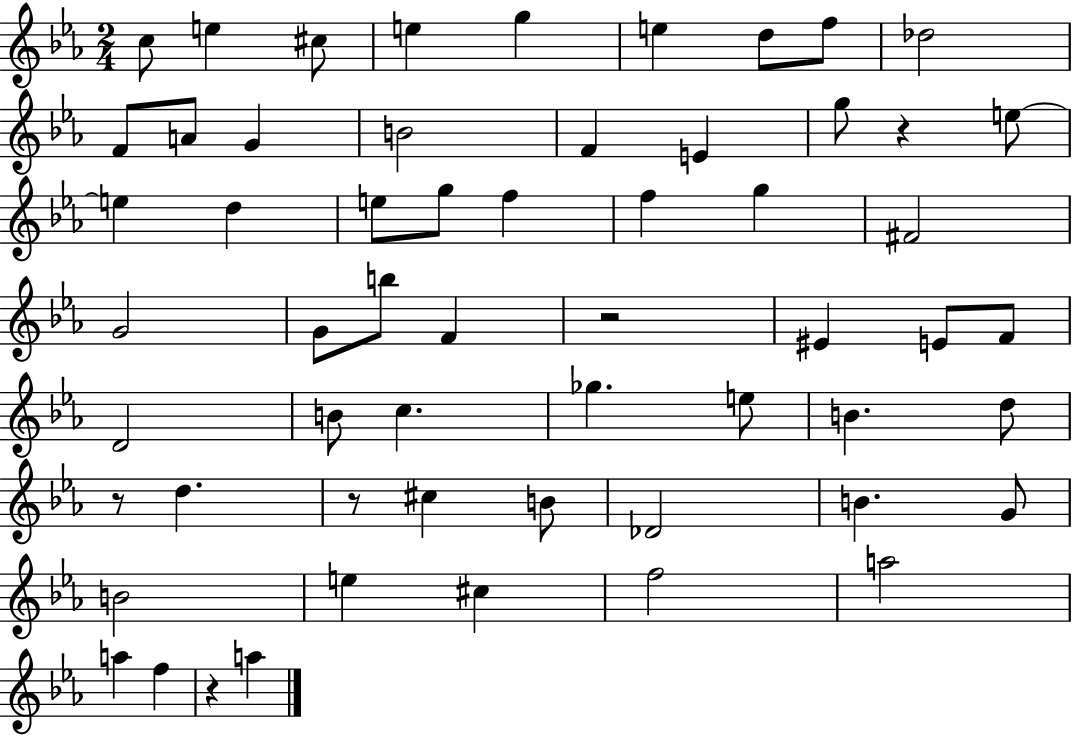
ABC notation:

X:1
T:
M:2/4
L:1/8
K:Eb
c =e2 ^c | =e2 g2 | =e2 d f | _d4 |
F =A G2 | =B4 | F2 =E2 | g z2 =e- |
=e2 d2 | =e g f2 | f2 g2 | ^F4 |
G4 | G =b F2 | z4 | ^E2 =E F |
D4 | =B c3 | _g3 =e | =B3 d |
z d3 | z ^c2 =B | _D4 | =B3 G |
=B4 | =e2 ^c2 | f4 | =a4 |
=a2 f2 | z2 =a2 |]